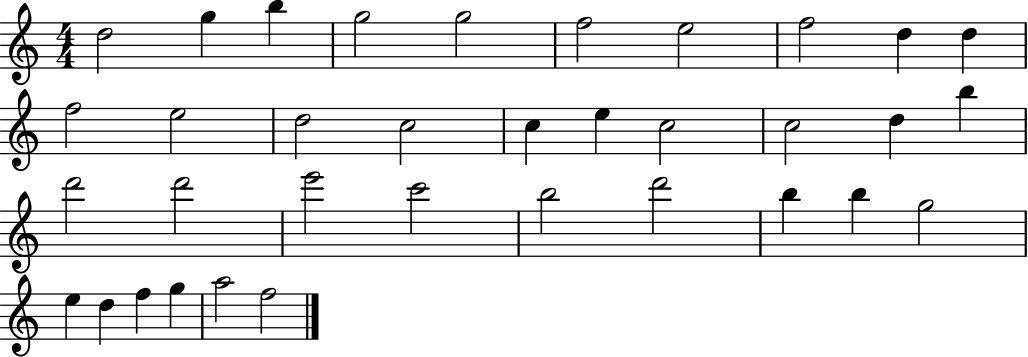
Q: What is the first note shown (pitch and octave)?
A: D5